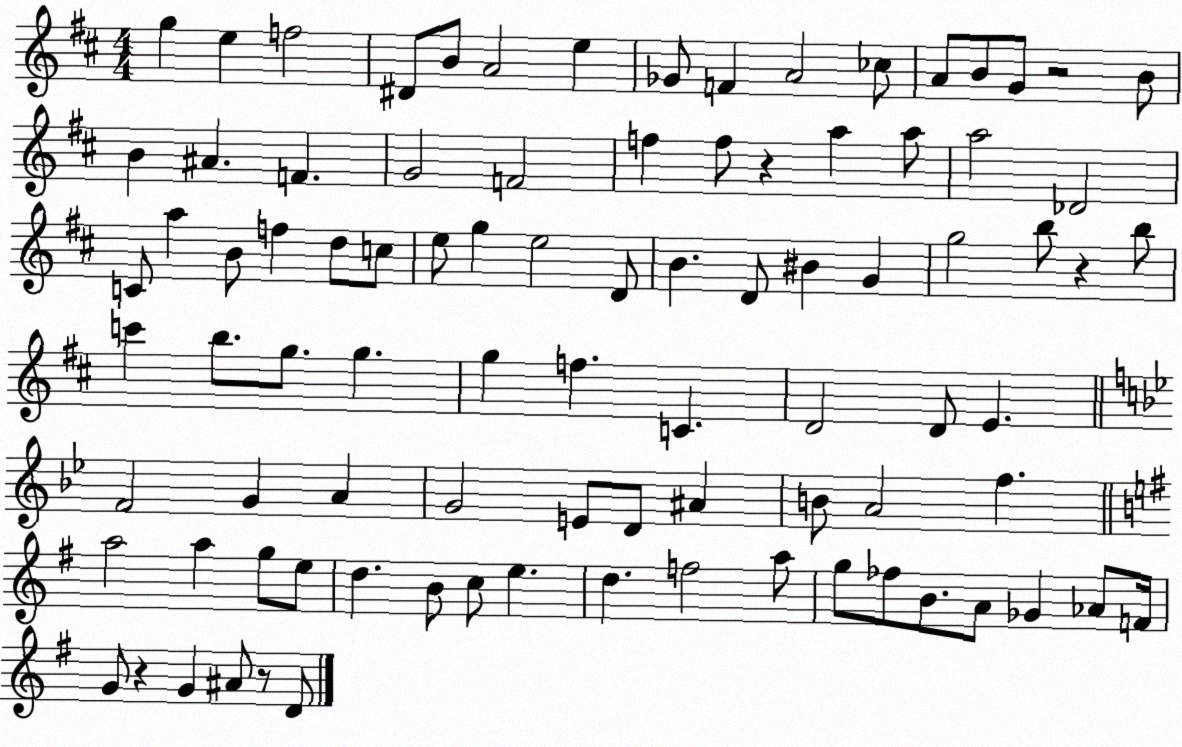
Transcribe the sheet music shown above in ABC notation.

X:1
T:
M:4/4
L:1/8
K:D
g2 e2 =f4 | ^D B A4 e2 | _G =F2 A4 _c | A B G z4 B |
B2 ^A3 =F3 | G4 =F4 | =f2 =f z2 a2 a | a4 _D4 |
=C a2 B =f2 d =c | e g2 e4 D | B3 D ^B2 G2 | g4 b z2 b |
=c'2 b3/2 g3/2 g3 | g2 =f3 =C3 | D4 D E3 ||
K:Bb
F4 G2 A2 | G4 =E D ^A2 | =B A4 f3 ||
K:Em
a4 a2 g e | d3 B c e3 | d3 =f4 a | g _f B3/2 A _G2 _A =F/2 |
G z2 G2 ^A z D |]